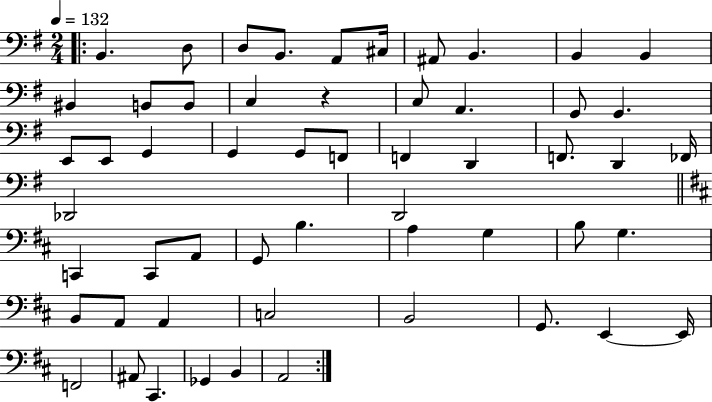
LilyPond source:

{
  \clef bass
  \numericTimeSignature
  \time 2/4
  \key g \major
  \tempo 4 = 132
  \repeat volta 2 { \bar ".|:" b,4. d8 | d8 b,8. a,8 cis16 | ais,8 b,4. | b,4 b,4 | \break bis,4 b,8 b,8 | c4 r4 | c8 a,4. | g,8 g,4. | \break e,8 e,8 g,4 | g,4 g,8 f,8 | f,4 d,4 | f,8. d,4 fes,16 | \break des,2 | d,2 | \bar "||" \break \key d \major c,4 c,8 a,8 | g,8 b4. | a4 g4 | b8 g4. | \break b,8 a,8 a,4 | c2 | b,2 | g,8. e,4~ e,16 | \break f,2 | ais,8 cis,4. | ges,4 b,4 | a,2 | \break }
}